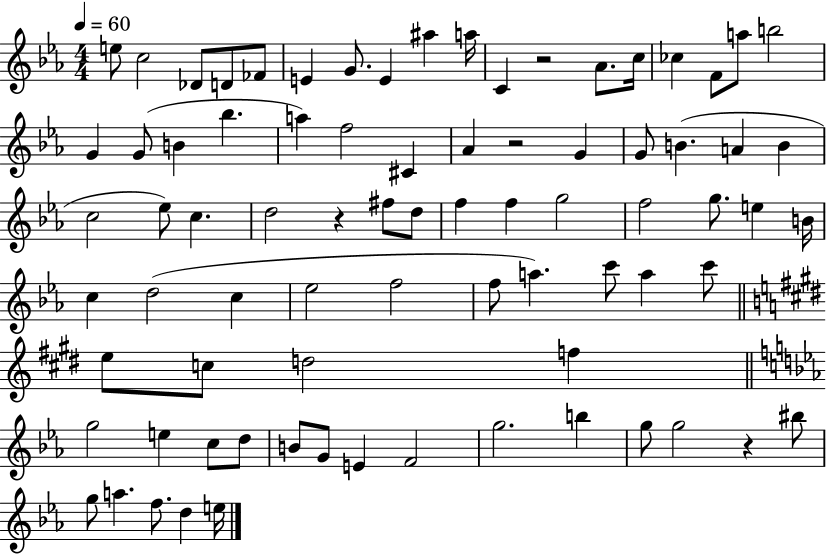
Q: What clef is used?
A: treble